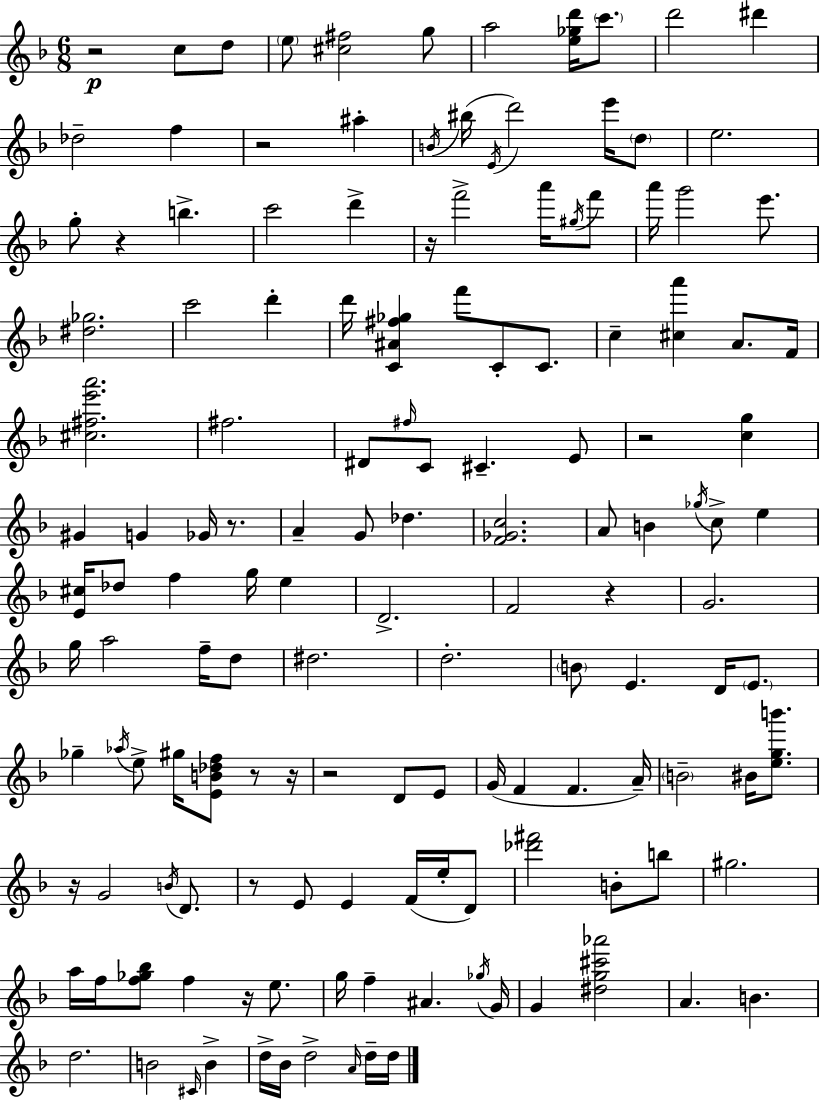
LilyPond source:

{
  \clef treble
  \numericTimeSignature
  \time 6/8
  \key d \minor
  r2\p c''8 d''8 | \parenthesize e''8 <cis'' fis''>2 g''8 | a''2 <e'' ges'' d'''>16 \parenthesize c'''8. | d'''2 dis'''4 | \break des''2-- f''4 | r2 ais''4-. | \acciaccatura { b'16 }( bis''16 \acciaccatura { e'16 } d'''2) e'''16 \parenthesize d''8 | e''2. | \break g''8-. r4 b''4.-> | c'''2 d'''4-> | r16 f'''2-> a'''16 \acciaccatura { gis''16 } f'''8 | a'''16 g'''2 e'''8. | \break <dis'' ges''>2. | c'''2 d'''4-. | d'''16 <c' ais' fis'' ges''>4 f'''8 c'8-. c'8. | c''4-- <cis'' a'''>4 a'8. f'16 | \break <cis'' fis'' e''' a'''>2. | fis''2. | dis'8 \grace { fis''16 } c'8 cis'4.-- e'8 | r2 <c'' g''>4 | \break gis'4 g'4 ges'16 r8. | a'4-- g'8 des''4. | <f' ges' c''>2. | a'8 b'4 \acciaccatura { ges''16 } c''8-> e''4 | \break <e' cis''>16 des''8 f''4 g''16 e''4 | d'2.-> | f'2 r4 | g'2. | \break g''16 a''2 f''16-- d''8 | dis''2. | d''2.-. | \parenthesize b'8 e'4. d'16 \parenthesize e'8. | \break ges''4-- \acciaccatura { aes''16 } e''8-> gis''16 <e' b' des'' f''>8 r8 r16 | r2 d'8 e'8 | g'16( f'4 f'4. a'16--) | \parenthesize b'2-- bis'16 <e'' g'' b'''>8. | \break r16 g'2 \acciaccatura { b'16 } d'8. | r8 e'8 e'4 f'16( e''16-. d'8) | <des''' fis'''>2 b'8-. b''8 | gis''2. | \break a''16 f''16 <f'' ges'' bes''>8 f''4 r16 e''8. | g''16 f''4-- ais'4. \acciaccatura { ges''16 } g'16 | g'4 <dis'' g'' cis''' aes'''>2 | a'4. b'4. | \break d''2. | b'2 \grace { cis'16 } b'4-> | d''16-> bes'16 d''2-> \grace { a'16 } d''16-- d''16 | \bar "|."
}